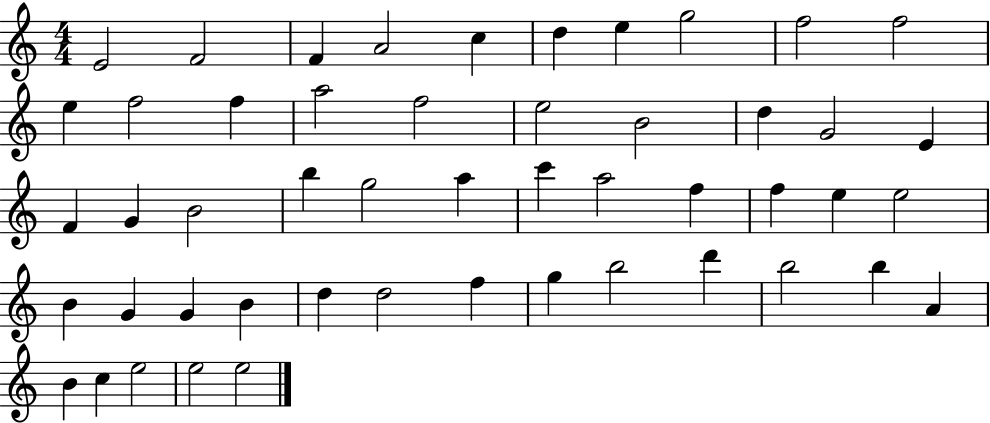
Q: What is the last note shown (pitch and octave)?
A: E5